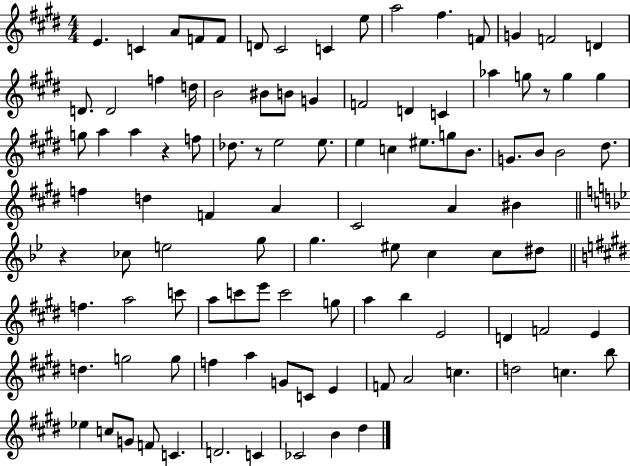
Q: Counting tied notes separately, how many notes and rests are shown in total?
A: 103